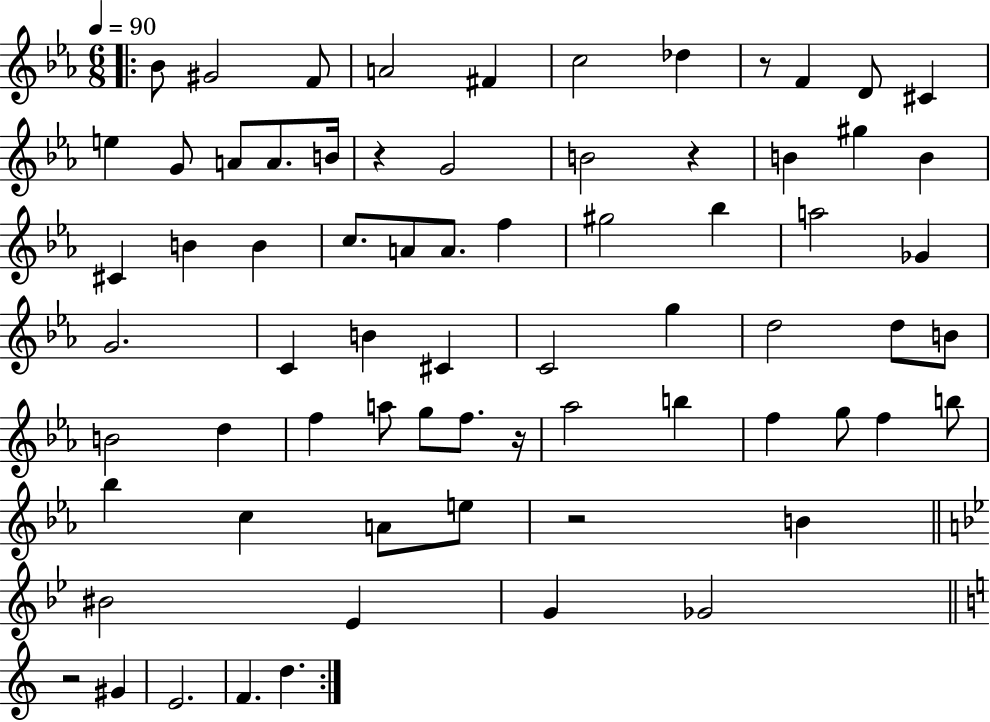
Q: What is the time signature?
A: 6/8